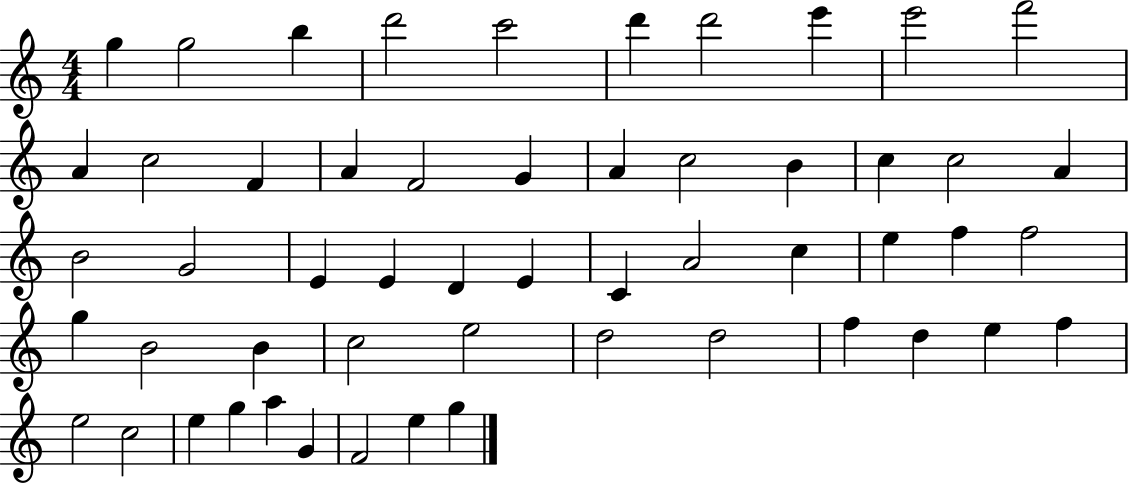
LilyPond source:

{
  \clef treble
  \numericTimeSignature
  \time 4/4
  \key c \major
  g''4 g''2 b''4 | d'''2 c'''2 | d'''4 d'''2 e'''4 | e'''2 f'''2 | \break a'4 c''2 f'4 | a'4 f'2 g'4 | a'4 c''2 b'4 | c''4 c''2 a'4 | \break b'2 g'2 | e'4 e'4 d'4 e'4 | c'4 a'2 c''4 | e''4 f''4 f''2 | \break g''4 b'2 b'4 | c''2 e''2 | d''2 d''2 | f''4 d''4 e''4 f''4 | \break e''2 c''2 | e''4 g''4 a''4 g'4 | f'2 e''4 g''4 | \bar "|."
}